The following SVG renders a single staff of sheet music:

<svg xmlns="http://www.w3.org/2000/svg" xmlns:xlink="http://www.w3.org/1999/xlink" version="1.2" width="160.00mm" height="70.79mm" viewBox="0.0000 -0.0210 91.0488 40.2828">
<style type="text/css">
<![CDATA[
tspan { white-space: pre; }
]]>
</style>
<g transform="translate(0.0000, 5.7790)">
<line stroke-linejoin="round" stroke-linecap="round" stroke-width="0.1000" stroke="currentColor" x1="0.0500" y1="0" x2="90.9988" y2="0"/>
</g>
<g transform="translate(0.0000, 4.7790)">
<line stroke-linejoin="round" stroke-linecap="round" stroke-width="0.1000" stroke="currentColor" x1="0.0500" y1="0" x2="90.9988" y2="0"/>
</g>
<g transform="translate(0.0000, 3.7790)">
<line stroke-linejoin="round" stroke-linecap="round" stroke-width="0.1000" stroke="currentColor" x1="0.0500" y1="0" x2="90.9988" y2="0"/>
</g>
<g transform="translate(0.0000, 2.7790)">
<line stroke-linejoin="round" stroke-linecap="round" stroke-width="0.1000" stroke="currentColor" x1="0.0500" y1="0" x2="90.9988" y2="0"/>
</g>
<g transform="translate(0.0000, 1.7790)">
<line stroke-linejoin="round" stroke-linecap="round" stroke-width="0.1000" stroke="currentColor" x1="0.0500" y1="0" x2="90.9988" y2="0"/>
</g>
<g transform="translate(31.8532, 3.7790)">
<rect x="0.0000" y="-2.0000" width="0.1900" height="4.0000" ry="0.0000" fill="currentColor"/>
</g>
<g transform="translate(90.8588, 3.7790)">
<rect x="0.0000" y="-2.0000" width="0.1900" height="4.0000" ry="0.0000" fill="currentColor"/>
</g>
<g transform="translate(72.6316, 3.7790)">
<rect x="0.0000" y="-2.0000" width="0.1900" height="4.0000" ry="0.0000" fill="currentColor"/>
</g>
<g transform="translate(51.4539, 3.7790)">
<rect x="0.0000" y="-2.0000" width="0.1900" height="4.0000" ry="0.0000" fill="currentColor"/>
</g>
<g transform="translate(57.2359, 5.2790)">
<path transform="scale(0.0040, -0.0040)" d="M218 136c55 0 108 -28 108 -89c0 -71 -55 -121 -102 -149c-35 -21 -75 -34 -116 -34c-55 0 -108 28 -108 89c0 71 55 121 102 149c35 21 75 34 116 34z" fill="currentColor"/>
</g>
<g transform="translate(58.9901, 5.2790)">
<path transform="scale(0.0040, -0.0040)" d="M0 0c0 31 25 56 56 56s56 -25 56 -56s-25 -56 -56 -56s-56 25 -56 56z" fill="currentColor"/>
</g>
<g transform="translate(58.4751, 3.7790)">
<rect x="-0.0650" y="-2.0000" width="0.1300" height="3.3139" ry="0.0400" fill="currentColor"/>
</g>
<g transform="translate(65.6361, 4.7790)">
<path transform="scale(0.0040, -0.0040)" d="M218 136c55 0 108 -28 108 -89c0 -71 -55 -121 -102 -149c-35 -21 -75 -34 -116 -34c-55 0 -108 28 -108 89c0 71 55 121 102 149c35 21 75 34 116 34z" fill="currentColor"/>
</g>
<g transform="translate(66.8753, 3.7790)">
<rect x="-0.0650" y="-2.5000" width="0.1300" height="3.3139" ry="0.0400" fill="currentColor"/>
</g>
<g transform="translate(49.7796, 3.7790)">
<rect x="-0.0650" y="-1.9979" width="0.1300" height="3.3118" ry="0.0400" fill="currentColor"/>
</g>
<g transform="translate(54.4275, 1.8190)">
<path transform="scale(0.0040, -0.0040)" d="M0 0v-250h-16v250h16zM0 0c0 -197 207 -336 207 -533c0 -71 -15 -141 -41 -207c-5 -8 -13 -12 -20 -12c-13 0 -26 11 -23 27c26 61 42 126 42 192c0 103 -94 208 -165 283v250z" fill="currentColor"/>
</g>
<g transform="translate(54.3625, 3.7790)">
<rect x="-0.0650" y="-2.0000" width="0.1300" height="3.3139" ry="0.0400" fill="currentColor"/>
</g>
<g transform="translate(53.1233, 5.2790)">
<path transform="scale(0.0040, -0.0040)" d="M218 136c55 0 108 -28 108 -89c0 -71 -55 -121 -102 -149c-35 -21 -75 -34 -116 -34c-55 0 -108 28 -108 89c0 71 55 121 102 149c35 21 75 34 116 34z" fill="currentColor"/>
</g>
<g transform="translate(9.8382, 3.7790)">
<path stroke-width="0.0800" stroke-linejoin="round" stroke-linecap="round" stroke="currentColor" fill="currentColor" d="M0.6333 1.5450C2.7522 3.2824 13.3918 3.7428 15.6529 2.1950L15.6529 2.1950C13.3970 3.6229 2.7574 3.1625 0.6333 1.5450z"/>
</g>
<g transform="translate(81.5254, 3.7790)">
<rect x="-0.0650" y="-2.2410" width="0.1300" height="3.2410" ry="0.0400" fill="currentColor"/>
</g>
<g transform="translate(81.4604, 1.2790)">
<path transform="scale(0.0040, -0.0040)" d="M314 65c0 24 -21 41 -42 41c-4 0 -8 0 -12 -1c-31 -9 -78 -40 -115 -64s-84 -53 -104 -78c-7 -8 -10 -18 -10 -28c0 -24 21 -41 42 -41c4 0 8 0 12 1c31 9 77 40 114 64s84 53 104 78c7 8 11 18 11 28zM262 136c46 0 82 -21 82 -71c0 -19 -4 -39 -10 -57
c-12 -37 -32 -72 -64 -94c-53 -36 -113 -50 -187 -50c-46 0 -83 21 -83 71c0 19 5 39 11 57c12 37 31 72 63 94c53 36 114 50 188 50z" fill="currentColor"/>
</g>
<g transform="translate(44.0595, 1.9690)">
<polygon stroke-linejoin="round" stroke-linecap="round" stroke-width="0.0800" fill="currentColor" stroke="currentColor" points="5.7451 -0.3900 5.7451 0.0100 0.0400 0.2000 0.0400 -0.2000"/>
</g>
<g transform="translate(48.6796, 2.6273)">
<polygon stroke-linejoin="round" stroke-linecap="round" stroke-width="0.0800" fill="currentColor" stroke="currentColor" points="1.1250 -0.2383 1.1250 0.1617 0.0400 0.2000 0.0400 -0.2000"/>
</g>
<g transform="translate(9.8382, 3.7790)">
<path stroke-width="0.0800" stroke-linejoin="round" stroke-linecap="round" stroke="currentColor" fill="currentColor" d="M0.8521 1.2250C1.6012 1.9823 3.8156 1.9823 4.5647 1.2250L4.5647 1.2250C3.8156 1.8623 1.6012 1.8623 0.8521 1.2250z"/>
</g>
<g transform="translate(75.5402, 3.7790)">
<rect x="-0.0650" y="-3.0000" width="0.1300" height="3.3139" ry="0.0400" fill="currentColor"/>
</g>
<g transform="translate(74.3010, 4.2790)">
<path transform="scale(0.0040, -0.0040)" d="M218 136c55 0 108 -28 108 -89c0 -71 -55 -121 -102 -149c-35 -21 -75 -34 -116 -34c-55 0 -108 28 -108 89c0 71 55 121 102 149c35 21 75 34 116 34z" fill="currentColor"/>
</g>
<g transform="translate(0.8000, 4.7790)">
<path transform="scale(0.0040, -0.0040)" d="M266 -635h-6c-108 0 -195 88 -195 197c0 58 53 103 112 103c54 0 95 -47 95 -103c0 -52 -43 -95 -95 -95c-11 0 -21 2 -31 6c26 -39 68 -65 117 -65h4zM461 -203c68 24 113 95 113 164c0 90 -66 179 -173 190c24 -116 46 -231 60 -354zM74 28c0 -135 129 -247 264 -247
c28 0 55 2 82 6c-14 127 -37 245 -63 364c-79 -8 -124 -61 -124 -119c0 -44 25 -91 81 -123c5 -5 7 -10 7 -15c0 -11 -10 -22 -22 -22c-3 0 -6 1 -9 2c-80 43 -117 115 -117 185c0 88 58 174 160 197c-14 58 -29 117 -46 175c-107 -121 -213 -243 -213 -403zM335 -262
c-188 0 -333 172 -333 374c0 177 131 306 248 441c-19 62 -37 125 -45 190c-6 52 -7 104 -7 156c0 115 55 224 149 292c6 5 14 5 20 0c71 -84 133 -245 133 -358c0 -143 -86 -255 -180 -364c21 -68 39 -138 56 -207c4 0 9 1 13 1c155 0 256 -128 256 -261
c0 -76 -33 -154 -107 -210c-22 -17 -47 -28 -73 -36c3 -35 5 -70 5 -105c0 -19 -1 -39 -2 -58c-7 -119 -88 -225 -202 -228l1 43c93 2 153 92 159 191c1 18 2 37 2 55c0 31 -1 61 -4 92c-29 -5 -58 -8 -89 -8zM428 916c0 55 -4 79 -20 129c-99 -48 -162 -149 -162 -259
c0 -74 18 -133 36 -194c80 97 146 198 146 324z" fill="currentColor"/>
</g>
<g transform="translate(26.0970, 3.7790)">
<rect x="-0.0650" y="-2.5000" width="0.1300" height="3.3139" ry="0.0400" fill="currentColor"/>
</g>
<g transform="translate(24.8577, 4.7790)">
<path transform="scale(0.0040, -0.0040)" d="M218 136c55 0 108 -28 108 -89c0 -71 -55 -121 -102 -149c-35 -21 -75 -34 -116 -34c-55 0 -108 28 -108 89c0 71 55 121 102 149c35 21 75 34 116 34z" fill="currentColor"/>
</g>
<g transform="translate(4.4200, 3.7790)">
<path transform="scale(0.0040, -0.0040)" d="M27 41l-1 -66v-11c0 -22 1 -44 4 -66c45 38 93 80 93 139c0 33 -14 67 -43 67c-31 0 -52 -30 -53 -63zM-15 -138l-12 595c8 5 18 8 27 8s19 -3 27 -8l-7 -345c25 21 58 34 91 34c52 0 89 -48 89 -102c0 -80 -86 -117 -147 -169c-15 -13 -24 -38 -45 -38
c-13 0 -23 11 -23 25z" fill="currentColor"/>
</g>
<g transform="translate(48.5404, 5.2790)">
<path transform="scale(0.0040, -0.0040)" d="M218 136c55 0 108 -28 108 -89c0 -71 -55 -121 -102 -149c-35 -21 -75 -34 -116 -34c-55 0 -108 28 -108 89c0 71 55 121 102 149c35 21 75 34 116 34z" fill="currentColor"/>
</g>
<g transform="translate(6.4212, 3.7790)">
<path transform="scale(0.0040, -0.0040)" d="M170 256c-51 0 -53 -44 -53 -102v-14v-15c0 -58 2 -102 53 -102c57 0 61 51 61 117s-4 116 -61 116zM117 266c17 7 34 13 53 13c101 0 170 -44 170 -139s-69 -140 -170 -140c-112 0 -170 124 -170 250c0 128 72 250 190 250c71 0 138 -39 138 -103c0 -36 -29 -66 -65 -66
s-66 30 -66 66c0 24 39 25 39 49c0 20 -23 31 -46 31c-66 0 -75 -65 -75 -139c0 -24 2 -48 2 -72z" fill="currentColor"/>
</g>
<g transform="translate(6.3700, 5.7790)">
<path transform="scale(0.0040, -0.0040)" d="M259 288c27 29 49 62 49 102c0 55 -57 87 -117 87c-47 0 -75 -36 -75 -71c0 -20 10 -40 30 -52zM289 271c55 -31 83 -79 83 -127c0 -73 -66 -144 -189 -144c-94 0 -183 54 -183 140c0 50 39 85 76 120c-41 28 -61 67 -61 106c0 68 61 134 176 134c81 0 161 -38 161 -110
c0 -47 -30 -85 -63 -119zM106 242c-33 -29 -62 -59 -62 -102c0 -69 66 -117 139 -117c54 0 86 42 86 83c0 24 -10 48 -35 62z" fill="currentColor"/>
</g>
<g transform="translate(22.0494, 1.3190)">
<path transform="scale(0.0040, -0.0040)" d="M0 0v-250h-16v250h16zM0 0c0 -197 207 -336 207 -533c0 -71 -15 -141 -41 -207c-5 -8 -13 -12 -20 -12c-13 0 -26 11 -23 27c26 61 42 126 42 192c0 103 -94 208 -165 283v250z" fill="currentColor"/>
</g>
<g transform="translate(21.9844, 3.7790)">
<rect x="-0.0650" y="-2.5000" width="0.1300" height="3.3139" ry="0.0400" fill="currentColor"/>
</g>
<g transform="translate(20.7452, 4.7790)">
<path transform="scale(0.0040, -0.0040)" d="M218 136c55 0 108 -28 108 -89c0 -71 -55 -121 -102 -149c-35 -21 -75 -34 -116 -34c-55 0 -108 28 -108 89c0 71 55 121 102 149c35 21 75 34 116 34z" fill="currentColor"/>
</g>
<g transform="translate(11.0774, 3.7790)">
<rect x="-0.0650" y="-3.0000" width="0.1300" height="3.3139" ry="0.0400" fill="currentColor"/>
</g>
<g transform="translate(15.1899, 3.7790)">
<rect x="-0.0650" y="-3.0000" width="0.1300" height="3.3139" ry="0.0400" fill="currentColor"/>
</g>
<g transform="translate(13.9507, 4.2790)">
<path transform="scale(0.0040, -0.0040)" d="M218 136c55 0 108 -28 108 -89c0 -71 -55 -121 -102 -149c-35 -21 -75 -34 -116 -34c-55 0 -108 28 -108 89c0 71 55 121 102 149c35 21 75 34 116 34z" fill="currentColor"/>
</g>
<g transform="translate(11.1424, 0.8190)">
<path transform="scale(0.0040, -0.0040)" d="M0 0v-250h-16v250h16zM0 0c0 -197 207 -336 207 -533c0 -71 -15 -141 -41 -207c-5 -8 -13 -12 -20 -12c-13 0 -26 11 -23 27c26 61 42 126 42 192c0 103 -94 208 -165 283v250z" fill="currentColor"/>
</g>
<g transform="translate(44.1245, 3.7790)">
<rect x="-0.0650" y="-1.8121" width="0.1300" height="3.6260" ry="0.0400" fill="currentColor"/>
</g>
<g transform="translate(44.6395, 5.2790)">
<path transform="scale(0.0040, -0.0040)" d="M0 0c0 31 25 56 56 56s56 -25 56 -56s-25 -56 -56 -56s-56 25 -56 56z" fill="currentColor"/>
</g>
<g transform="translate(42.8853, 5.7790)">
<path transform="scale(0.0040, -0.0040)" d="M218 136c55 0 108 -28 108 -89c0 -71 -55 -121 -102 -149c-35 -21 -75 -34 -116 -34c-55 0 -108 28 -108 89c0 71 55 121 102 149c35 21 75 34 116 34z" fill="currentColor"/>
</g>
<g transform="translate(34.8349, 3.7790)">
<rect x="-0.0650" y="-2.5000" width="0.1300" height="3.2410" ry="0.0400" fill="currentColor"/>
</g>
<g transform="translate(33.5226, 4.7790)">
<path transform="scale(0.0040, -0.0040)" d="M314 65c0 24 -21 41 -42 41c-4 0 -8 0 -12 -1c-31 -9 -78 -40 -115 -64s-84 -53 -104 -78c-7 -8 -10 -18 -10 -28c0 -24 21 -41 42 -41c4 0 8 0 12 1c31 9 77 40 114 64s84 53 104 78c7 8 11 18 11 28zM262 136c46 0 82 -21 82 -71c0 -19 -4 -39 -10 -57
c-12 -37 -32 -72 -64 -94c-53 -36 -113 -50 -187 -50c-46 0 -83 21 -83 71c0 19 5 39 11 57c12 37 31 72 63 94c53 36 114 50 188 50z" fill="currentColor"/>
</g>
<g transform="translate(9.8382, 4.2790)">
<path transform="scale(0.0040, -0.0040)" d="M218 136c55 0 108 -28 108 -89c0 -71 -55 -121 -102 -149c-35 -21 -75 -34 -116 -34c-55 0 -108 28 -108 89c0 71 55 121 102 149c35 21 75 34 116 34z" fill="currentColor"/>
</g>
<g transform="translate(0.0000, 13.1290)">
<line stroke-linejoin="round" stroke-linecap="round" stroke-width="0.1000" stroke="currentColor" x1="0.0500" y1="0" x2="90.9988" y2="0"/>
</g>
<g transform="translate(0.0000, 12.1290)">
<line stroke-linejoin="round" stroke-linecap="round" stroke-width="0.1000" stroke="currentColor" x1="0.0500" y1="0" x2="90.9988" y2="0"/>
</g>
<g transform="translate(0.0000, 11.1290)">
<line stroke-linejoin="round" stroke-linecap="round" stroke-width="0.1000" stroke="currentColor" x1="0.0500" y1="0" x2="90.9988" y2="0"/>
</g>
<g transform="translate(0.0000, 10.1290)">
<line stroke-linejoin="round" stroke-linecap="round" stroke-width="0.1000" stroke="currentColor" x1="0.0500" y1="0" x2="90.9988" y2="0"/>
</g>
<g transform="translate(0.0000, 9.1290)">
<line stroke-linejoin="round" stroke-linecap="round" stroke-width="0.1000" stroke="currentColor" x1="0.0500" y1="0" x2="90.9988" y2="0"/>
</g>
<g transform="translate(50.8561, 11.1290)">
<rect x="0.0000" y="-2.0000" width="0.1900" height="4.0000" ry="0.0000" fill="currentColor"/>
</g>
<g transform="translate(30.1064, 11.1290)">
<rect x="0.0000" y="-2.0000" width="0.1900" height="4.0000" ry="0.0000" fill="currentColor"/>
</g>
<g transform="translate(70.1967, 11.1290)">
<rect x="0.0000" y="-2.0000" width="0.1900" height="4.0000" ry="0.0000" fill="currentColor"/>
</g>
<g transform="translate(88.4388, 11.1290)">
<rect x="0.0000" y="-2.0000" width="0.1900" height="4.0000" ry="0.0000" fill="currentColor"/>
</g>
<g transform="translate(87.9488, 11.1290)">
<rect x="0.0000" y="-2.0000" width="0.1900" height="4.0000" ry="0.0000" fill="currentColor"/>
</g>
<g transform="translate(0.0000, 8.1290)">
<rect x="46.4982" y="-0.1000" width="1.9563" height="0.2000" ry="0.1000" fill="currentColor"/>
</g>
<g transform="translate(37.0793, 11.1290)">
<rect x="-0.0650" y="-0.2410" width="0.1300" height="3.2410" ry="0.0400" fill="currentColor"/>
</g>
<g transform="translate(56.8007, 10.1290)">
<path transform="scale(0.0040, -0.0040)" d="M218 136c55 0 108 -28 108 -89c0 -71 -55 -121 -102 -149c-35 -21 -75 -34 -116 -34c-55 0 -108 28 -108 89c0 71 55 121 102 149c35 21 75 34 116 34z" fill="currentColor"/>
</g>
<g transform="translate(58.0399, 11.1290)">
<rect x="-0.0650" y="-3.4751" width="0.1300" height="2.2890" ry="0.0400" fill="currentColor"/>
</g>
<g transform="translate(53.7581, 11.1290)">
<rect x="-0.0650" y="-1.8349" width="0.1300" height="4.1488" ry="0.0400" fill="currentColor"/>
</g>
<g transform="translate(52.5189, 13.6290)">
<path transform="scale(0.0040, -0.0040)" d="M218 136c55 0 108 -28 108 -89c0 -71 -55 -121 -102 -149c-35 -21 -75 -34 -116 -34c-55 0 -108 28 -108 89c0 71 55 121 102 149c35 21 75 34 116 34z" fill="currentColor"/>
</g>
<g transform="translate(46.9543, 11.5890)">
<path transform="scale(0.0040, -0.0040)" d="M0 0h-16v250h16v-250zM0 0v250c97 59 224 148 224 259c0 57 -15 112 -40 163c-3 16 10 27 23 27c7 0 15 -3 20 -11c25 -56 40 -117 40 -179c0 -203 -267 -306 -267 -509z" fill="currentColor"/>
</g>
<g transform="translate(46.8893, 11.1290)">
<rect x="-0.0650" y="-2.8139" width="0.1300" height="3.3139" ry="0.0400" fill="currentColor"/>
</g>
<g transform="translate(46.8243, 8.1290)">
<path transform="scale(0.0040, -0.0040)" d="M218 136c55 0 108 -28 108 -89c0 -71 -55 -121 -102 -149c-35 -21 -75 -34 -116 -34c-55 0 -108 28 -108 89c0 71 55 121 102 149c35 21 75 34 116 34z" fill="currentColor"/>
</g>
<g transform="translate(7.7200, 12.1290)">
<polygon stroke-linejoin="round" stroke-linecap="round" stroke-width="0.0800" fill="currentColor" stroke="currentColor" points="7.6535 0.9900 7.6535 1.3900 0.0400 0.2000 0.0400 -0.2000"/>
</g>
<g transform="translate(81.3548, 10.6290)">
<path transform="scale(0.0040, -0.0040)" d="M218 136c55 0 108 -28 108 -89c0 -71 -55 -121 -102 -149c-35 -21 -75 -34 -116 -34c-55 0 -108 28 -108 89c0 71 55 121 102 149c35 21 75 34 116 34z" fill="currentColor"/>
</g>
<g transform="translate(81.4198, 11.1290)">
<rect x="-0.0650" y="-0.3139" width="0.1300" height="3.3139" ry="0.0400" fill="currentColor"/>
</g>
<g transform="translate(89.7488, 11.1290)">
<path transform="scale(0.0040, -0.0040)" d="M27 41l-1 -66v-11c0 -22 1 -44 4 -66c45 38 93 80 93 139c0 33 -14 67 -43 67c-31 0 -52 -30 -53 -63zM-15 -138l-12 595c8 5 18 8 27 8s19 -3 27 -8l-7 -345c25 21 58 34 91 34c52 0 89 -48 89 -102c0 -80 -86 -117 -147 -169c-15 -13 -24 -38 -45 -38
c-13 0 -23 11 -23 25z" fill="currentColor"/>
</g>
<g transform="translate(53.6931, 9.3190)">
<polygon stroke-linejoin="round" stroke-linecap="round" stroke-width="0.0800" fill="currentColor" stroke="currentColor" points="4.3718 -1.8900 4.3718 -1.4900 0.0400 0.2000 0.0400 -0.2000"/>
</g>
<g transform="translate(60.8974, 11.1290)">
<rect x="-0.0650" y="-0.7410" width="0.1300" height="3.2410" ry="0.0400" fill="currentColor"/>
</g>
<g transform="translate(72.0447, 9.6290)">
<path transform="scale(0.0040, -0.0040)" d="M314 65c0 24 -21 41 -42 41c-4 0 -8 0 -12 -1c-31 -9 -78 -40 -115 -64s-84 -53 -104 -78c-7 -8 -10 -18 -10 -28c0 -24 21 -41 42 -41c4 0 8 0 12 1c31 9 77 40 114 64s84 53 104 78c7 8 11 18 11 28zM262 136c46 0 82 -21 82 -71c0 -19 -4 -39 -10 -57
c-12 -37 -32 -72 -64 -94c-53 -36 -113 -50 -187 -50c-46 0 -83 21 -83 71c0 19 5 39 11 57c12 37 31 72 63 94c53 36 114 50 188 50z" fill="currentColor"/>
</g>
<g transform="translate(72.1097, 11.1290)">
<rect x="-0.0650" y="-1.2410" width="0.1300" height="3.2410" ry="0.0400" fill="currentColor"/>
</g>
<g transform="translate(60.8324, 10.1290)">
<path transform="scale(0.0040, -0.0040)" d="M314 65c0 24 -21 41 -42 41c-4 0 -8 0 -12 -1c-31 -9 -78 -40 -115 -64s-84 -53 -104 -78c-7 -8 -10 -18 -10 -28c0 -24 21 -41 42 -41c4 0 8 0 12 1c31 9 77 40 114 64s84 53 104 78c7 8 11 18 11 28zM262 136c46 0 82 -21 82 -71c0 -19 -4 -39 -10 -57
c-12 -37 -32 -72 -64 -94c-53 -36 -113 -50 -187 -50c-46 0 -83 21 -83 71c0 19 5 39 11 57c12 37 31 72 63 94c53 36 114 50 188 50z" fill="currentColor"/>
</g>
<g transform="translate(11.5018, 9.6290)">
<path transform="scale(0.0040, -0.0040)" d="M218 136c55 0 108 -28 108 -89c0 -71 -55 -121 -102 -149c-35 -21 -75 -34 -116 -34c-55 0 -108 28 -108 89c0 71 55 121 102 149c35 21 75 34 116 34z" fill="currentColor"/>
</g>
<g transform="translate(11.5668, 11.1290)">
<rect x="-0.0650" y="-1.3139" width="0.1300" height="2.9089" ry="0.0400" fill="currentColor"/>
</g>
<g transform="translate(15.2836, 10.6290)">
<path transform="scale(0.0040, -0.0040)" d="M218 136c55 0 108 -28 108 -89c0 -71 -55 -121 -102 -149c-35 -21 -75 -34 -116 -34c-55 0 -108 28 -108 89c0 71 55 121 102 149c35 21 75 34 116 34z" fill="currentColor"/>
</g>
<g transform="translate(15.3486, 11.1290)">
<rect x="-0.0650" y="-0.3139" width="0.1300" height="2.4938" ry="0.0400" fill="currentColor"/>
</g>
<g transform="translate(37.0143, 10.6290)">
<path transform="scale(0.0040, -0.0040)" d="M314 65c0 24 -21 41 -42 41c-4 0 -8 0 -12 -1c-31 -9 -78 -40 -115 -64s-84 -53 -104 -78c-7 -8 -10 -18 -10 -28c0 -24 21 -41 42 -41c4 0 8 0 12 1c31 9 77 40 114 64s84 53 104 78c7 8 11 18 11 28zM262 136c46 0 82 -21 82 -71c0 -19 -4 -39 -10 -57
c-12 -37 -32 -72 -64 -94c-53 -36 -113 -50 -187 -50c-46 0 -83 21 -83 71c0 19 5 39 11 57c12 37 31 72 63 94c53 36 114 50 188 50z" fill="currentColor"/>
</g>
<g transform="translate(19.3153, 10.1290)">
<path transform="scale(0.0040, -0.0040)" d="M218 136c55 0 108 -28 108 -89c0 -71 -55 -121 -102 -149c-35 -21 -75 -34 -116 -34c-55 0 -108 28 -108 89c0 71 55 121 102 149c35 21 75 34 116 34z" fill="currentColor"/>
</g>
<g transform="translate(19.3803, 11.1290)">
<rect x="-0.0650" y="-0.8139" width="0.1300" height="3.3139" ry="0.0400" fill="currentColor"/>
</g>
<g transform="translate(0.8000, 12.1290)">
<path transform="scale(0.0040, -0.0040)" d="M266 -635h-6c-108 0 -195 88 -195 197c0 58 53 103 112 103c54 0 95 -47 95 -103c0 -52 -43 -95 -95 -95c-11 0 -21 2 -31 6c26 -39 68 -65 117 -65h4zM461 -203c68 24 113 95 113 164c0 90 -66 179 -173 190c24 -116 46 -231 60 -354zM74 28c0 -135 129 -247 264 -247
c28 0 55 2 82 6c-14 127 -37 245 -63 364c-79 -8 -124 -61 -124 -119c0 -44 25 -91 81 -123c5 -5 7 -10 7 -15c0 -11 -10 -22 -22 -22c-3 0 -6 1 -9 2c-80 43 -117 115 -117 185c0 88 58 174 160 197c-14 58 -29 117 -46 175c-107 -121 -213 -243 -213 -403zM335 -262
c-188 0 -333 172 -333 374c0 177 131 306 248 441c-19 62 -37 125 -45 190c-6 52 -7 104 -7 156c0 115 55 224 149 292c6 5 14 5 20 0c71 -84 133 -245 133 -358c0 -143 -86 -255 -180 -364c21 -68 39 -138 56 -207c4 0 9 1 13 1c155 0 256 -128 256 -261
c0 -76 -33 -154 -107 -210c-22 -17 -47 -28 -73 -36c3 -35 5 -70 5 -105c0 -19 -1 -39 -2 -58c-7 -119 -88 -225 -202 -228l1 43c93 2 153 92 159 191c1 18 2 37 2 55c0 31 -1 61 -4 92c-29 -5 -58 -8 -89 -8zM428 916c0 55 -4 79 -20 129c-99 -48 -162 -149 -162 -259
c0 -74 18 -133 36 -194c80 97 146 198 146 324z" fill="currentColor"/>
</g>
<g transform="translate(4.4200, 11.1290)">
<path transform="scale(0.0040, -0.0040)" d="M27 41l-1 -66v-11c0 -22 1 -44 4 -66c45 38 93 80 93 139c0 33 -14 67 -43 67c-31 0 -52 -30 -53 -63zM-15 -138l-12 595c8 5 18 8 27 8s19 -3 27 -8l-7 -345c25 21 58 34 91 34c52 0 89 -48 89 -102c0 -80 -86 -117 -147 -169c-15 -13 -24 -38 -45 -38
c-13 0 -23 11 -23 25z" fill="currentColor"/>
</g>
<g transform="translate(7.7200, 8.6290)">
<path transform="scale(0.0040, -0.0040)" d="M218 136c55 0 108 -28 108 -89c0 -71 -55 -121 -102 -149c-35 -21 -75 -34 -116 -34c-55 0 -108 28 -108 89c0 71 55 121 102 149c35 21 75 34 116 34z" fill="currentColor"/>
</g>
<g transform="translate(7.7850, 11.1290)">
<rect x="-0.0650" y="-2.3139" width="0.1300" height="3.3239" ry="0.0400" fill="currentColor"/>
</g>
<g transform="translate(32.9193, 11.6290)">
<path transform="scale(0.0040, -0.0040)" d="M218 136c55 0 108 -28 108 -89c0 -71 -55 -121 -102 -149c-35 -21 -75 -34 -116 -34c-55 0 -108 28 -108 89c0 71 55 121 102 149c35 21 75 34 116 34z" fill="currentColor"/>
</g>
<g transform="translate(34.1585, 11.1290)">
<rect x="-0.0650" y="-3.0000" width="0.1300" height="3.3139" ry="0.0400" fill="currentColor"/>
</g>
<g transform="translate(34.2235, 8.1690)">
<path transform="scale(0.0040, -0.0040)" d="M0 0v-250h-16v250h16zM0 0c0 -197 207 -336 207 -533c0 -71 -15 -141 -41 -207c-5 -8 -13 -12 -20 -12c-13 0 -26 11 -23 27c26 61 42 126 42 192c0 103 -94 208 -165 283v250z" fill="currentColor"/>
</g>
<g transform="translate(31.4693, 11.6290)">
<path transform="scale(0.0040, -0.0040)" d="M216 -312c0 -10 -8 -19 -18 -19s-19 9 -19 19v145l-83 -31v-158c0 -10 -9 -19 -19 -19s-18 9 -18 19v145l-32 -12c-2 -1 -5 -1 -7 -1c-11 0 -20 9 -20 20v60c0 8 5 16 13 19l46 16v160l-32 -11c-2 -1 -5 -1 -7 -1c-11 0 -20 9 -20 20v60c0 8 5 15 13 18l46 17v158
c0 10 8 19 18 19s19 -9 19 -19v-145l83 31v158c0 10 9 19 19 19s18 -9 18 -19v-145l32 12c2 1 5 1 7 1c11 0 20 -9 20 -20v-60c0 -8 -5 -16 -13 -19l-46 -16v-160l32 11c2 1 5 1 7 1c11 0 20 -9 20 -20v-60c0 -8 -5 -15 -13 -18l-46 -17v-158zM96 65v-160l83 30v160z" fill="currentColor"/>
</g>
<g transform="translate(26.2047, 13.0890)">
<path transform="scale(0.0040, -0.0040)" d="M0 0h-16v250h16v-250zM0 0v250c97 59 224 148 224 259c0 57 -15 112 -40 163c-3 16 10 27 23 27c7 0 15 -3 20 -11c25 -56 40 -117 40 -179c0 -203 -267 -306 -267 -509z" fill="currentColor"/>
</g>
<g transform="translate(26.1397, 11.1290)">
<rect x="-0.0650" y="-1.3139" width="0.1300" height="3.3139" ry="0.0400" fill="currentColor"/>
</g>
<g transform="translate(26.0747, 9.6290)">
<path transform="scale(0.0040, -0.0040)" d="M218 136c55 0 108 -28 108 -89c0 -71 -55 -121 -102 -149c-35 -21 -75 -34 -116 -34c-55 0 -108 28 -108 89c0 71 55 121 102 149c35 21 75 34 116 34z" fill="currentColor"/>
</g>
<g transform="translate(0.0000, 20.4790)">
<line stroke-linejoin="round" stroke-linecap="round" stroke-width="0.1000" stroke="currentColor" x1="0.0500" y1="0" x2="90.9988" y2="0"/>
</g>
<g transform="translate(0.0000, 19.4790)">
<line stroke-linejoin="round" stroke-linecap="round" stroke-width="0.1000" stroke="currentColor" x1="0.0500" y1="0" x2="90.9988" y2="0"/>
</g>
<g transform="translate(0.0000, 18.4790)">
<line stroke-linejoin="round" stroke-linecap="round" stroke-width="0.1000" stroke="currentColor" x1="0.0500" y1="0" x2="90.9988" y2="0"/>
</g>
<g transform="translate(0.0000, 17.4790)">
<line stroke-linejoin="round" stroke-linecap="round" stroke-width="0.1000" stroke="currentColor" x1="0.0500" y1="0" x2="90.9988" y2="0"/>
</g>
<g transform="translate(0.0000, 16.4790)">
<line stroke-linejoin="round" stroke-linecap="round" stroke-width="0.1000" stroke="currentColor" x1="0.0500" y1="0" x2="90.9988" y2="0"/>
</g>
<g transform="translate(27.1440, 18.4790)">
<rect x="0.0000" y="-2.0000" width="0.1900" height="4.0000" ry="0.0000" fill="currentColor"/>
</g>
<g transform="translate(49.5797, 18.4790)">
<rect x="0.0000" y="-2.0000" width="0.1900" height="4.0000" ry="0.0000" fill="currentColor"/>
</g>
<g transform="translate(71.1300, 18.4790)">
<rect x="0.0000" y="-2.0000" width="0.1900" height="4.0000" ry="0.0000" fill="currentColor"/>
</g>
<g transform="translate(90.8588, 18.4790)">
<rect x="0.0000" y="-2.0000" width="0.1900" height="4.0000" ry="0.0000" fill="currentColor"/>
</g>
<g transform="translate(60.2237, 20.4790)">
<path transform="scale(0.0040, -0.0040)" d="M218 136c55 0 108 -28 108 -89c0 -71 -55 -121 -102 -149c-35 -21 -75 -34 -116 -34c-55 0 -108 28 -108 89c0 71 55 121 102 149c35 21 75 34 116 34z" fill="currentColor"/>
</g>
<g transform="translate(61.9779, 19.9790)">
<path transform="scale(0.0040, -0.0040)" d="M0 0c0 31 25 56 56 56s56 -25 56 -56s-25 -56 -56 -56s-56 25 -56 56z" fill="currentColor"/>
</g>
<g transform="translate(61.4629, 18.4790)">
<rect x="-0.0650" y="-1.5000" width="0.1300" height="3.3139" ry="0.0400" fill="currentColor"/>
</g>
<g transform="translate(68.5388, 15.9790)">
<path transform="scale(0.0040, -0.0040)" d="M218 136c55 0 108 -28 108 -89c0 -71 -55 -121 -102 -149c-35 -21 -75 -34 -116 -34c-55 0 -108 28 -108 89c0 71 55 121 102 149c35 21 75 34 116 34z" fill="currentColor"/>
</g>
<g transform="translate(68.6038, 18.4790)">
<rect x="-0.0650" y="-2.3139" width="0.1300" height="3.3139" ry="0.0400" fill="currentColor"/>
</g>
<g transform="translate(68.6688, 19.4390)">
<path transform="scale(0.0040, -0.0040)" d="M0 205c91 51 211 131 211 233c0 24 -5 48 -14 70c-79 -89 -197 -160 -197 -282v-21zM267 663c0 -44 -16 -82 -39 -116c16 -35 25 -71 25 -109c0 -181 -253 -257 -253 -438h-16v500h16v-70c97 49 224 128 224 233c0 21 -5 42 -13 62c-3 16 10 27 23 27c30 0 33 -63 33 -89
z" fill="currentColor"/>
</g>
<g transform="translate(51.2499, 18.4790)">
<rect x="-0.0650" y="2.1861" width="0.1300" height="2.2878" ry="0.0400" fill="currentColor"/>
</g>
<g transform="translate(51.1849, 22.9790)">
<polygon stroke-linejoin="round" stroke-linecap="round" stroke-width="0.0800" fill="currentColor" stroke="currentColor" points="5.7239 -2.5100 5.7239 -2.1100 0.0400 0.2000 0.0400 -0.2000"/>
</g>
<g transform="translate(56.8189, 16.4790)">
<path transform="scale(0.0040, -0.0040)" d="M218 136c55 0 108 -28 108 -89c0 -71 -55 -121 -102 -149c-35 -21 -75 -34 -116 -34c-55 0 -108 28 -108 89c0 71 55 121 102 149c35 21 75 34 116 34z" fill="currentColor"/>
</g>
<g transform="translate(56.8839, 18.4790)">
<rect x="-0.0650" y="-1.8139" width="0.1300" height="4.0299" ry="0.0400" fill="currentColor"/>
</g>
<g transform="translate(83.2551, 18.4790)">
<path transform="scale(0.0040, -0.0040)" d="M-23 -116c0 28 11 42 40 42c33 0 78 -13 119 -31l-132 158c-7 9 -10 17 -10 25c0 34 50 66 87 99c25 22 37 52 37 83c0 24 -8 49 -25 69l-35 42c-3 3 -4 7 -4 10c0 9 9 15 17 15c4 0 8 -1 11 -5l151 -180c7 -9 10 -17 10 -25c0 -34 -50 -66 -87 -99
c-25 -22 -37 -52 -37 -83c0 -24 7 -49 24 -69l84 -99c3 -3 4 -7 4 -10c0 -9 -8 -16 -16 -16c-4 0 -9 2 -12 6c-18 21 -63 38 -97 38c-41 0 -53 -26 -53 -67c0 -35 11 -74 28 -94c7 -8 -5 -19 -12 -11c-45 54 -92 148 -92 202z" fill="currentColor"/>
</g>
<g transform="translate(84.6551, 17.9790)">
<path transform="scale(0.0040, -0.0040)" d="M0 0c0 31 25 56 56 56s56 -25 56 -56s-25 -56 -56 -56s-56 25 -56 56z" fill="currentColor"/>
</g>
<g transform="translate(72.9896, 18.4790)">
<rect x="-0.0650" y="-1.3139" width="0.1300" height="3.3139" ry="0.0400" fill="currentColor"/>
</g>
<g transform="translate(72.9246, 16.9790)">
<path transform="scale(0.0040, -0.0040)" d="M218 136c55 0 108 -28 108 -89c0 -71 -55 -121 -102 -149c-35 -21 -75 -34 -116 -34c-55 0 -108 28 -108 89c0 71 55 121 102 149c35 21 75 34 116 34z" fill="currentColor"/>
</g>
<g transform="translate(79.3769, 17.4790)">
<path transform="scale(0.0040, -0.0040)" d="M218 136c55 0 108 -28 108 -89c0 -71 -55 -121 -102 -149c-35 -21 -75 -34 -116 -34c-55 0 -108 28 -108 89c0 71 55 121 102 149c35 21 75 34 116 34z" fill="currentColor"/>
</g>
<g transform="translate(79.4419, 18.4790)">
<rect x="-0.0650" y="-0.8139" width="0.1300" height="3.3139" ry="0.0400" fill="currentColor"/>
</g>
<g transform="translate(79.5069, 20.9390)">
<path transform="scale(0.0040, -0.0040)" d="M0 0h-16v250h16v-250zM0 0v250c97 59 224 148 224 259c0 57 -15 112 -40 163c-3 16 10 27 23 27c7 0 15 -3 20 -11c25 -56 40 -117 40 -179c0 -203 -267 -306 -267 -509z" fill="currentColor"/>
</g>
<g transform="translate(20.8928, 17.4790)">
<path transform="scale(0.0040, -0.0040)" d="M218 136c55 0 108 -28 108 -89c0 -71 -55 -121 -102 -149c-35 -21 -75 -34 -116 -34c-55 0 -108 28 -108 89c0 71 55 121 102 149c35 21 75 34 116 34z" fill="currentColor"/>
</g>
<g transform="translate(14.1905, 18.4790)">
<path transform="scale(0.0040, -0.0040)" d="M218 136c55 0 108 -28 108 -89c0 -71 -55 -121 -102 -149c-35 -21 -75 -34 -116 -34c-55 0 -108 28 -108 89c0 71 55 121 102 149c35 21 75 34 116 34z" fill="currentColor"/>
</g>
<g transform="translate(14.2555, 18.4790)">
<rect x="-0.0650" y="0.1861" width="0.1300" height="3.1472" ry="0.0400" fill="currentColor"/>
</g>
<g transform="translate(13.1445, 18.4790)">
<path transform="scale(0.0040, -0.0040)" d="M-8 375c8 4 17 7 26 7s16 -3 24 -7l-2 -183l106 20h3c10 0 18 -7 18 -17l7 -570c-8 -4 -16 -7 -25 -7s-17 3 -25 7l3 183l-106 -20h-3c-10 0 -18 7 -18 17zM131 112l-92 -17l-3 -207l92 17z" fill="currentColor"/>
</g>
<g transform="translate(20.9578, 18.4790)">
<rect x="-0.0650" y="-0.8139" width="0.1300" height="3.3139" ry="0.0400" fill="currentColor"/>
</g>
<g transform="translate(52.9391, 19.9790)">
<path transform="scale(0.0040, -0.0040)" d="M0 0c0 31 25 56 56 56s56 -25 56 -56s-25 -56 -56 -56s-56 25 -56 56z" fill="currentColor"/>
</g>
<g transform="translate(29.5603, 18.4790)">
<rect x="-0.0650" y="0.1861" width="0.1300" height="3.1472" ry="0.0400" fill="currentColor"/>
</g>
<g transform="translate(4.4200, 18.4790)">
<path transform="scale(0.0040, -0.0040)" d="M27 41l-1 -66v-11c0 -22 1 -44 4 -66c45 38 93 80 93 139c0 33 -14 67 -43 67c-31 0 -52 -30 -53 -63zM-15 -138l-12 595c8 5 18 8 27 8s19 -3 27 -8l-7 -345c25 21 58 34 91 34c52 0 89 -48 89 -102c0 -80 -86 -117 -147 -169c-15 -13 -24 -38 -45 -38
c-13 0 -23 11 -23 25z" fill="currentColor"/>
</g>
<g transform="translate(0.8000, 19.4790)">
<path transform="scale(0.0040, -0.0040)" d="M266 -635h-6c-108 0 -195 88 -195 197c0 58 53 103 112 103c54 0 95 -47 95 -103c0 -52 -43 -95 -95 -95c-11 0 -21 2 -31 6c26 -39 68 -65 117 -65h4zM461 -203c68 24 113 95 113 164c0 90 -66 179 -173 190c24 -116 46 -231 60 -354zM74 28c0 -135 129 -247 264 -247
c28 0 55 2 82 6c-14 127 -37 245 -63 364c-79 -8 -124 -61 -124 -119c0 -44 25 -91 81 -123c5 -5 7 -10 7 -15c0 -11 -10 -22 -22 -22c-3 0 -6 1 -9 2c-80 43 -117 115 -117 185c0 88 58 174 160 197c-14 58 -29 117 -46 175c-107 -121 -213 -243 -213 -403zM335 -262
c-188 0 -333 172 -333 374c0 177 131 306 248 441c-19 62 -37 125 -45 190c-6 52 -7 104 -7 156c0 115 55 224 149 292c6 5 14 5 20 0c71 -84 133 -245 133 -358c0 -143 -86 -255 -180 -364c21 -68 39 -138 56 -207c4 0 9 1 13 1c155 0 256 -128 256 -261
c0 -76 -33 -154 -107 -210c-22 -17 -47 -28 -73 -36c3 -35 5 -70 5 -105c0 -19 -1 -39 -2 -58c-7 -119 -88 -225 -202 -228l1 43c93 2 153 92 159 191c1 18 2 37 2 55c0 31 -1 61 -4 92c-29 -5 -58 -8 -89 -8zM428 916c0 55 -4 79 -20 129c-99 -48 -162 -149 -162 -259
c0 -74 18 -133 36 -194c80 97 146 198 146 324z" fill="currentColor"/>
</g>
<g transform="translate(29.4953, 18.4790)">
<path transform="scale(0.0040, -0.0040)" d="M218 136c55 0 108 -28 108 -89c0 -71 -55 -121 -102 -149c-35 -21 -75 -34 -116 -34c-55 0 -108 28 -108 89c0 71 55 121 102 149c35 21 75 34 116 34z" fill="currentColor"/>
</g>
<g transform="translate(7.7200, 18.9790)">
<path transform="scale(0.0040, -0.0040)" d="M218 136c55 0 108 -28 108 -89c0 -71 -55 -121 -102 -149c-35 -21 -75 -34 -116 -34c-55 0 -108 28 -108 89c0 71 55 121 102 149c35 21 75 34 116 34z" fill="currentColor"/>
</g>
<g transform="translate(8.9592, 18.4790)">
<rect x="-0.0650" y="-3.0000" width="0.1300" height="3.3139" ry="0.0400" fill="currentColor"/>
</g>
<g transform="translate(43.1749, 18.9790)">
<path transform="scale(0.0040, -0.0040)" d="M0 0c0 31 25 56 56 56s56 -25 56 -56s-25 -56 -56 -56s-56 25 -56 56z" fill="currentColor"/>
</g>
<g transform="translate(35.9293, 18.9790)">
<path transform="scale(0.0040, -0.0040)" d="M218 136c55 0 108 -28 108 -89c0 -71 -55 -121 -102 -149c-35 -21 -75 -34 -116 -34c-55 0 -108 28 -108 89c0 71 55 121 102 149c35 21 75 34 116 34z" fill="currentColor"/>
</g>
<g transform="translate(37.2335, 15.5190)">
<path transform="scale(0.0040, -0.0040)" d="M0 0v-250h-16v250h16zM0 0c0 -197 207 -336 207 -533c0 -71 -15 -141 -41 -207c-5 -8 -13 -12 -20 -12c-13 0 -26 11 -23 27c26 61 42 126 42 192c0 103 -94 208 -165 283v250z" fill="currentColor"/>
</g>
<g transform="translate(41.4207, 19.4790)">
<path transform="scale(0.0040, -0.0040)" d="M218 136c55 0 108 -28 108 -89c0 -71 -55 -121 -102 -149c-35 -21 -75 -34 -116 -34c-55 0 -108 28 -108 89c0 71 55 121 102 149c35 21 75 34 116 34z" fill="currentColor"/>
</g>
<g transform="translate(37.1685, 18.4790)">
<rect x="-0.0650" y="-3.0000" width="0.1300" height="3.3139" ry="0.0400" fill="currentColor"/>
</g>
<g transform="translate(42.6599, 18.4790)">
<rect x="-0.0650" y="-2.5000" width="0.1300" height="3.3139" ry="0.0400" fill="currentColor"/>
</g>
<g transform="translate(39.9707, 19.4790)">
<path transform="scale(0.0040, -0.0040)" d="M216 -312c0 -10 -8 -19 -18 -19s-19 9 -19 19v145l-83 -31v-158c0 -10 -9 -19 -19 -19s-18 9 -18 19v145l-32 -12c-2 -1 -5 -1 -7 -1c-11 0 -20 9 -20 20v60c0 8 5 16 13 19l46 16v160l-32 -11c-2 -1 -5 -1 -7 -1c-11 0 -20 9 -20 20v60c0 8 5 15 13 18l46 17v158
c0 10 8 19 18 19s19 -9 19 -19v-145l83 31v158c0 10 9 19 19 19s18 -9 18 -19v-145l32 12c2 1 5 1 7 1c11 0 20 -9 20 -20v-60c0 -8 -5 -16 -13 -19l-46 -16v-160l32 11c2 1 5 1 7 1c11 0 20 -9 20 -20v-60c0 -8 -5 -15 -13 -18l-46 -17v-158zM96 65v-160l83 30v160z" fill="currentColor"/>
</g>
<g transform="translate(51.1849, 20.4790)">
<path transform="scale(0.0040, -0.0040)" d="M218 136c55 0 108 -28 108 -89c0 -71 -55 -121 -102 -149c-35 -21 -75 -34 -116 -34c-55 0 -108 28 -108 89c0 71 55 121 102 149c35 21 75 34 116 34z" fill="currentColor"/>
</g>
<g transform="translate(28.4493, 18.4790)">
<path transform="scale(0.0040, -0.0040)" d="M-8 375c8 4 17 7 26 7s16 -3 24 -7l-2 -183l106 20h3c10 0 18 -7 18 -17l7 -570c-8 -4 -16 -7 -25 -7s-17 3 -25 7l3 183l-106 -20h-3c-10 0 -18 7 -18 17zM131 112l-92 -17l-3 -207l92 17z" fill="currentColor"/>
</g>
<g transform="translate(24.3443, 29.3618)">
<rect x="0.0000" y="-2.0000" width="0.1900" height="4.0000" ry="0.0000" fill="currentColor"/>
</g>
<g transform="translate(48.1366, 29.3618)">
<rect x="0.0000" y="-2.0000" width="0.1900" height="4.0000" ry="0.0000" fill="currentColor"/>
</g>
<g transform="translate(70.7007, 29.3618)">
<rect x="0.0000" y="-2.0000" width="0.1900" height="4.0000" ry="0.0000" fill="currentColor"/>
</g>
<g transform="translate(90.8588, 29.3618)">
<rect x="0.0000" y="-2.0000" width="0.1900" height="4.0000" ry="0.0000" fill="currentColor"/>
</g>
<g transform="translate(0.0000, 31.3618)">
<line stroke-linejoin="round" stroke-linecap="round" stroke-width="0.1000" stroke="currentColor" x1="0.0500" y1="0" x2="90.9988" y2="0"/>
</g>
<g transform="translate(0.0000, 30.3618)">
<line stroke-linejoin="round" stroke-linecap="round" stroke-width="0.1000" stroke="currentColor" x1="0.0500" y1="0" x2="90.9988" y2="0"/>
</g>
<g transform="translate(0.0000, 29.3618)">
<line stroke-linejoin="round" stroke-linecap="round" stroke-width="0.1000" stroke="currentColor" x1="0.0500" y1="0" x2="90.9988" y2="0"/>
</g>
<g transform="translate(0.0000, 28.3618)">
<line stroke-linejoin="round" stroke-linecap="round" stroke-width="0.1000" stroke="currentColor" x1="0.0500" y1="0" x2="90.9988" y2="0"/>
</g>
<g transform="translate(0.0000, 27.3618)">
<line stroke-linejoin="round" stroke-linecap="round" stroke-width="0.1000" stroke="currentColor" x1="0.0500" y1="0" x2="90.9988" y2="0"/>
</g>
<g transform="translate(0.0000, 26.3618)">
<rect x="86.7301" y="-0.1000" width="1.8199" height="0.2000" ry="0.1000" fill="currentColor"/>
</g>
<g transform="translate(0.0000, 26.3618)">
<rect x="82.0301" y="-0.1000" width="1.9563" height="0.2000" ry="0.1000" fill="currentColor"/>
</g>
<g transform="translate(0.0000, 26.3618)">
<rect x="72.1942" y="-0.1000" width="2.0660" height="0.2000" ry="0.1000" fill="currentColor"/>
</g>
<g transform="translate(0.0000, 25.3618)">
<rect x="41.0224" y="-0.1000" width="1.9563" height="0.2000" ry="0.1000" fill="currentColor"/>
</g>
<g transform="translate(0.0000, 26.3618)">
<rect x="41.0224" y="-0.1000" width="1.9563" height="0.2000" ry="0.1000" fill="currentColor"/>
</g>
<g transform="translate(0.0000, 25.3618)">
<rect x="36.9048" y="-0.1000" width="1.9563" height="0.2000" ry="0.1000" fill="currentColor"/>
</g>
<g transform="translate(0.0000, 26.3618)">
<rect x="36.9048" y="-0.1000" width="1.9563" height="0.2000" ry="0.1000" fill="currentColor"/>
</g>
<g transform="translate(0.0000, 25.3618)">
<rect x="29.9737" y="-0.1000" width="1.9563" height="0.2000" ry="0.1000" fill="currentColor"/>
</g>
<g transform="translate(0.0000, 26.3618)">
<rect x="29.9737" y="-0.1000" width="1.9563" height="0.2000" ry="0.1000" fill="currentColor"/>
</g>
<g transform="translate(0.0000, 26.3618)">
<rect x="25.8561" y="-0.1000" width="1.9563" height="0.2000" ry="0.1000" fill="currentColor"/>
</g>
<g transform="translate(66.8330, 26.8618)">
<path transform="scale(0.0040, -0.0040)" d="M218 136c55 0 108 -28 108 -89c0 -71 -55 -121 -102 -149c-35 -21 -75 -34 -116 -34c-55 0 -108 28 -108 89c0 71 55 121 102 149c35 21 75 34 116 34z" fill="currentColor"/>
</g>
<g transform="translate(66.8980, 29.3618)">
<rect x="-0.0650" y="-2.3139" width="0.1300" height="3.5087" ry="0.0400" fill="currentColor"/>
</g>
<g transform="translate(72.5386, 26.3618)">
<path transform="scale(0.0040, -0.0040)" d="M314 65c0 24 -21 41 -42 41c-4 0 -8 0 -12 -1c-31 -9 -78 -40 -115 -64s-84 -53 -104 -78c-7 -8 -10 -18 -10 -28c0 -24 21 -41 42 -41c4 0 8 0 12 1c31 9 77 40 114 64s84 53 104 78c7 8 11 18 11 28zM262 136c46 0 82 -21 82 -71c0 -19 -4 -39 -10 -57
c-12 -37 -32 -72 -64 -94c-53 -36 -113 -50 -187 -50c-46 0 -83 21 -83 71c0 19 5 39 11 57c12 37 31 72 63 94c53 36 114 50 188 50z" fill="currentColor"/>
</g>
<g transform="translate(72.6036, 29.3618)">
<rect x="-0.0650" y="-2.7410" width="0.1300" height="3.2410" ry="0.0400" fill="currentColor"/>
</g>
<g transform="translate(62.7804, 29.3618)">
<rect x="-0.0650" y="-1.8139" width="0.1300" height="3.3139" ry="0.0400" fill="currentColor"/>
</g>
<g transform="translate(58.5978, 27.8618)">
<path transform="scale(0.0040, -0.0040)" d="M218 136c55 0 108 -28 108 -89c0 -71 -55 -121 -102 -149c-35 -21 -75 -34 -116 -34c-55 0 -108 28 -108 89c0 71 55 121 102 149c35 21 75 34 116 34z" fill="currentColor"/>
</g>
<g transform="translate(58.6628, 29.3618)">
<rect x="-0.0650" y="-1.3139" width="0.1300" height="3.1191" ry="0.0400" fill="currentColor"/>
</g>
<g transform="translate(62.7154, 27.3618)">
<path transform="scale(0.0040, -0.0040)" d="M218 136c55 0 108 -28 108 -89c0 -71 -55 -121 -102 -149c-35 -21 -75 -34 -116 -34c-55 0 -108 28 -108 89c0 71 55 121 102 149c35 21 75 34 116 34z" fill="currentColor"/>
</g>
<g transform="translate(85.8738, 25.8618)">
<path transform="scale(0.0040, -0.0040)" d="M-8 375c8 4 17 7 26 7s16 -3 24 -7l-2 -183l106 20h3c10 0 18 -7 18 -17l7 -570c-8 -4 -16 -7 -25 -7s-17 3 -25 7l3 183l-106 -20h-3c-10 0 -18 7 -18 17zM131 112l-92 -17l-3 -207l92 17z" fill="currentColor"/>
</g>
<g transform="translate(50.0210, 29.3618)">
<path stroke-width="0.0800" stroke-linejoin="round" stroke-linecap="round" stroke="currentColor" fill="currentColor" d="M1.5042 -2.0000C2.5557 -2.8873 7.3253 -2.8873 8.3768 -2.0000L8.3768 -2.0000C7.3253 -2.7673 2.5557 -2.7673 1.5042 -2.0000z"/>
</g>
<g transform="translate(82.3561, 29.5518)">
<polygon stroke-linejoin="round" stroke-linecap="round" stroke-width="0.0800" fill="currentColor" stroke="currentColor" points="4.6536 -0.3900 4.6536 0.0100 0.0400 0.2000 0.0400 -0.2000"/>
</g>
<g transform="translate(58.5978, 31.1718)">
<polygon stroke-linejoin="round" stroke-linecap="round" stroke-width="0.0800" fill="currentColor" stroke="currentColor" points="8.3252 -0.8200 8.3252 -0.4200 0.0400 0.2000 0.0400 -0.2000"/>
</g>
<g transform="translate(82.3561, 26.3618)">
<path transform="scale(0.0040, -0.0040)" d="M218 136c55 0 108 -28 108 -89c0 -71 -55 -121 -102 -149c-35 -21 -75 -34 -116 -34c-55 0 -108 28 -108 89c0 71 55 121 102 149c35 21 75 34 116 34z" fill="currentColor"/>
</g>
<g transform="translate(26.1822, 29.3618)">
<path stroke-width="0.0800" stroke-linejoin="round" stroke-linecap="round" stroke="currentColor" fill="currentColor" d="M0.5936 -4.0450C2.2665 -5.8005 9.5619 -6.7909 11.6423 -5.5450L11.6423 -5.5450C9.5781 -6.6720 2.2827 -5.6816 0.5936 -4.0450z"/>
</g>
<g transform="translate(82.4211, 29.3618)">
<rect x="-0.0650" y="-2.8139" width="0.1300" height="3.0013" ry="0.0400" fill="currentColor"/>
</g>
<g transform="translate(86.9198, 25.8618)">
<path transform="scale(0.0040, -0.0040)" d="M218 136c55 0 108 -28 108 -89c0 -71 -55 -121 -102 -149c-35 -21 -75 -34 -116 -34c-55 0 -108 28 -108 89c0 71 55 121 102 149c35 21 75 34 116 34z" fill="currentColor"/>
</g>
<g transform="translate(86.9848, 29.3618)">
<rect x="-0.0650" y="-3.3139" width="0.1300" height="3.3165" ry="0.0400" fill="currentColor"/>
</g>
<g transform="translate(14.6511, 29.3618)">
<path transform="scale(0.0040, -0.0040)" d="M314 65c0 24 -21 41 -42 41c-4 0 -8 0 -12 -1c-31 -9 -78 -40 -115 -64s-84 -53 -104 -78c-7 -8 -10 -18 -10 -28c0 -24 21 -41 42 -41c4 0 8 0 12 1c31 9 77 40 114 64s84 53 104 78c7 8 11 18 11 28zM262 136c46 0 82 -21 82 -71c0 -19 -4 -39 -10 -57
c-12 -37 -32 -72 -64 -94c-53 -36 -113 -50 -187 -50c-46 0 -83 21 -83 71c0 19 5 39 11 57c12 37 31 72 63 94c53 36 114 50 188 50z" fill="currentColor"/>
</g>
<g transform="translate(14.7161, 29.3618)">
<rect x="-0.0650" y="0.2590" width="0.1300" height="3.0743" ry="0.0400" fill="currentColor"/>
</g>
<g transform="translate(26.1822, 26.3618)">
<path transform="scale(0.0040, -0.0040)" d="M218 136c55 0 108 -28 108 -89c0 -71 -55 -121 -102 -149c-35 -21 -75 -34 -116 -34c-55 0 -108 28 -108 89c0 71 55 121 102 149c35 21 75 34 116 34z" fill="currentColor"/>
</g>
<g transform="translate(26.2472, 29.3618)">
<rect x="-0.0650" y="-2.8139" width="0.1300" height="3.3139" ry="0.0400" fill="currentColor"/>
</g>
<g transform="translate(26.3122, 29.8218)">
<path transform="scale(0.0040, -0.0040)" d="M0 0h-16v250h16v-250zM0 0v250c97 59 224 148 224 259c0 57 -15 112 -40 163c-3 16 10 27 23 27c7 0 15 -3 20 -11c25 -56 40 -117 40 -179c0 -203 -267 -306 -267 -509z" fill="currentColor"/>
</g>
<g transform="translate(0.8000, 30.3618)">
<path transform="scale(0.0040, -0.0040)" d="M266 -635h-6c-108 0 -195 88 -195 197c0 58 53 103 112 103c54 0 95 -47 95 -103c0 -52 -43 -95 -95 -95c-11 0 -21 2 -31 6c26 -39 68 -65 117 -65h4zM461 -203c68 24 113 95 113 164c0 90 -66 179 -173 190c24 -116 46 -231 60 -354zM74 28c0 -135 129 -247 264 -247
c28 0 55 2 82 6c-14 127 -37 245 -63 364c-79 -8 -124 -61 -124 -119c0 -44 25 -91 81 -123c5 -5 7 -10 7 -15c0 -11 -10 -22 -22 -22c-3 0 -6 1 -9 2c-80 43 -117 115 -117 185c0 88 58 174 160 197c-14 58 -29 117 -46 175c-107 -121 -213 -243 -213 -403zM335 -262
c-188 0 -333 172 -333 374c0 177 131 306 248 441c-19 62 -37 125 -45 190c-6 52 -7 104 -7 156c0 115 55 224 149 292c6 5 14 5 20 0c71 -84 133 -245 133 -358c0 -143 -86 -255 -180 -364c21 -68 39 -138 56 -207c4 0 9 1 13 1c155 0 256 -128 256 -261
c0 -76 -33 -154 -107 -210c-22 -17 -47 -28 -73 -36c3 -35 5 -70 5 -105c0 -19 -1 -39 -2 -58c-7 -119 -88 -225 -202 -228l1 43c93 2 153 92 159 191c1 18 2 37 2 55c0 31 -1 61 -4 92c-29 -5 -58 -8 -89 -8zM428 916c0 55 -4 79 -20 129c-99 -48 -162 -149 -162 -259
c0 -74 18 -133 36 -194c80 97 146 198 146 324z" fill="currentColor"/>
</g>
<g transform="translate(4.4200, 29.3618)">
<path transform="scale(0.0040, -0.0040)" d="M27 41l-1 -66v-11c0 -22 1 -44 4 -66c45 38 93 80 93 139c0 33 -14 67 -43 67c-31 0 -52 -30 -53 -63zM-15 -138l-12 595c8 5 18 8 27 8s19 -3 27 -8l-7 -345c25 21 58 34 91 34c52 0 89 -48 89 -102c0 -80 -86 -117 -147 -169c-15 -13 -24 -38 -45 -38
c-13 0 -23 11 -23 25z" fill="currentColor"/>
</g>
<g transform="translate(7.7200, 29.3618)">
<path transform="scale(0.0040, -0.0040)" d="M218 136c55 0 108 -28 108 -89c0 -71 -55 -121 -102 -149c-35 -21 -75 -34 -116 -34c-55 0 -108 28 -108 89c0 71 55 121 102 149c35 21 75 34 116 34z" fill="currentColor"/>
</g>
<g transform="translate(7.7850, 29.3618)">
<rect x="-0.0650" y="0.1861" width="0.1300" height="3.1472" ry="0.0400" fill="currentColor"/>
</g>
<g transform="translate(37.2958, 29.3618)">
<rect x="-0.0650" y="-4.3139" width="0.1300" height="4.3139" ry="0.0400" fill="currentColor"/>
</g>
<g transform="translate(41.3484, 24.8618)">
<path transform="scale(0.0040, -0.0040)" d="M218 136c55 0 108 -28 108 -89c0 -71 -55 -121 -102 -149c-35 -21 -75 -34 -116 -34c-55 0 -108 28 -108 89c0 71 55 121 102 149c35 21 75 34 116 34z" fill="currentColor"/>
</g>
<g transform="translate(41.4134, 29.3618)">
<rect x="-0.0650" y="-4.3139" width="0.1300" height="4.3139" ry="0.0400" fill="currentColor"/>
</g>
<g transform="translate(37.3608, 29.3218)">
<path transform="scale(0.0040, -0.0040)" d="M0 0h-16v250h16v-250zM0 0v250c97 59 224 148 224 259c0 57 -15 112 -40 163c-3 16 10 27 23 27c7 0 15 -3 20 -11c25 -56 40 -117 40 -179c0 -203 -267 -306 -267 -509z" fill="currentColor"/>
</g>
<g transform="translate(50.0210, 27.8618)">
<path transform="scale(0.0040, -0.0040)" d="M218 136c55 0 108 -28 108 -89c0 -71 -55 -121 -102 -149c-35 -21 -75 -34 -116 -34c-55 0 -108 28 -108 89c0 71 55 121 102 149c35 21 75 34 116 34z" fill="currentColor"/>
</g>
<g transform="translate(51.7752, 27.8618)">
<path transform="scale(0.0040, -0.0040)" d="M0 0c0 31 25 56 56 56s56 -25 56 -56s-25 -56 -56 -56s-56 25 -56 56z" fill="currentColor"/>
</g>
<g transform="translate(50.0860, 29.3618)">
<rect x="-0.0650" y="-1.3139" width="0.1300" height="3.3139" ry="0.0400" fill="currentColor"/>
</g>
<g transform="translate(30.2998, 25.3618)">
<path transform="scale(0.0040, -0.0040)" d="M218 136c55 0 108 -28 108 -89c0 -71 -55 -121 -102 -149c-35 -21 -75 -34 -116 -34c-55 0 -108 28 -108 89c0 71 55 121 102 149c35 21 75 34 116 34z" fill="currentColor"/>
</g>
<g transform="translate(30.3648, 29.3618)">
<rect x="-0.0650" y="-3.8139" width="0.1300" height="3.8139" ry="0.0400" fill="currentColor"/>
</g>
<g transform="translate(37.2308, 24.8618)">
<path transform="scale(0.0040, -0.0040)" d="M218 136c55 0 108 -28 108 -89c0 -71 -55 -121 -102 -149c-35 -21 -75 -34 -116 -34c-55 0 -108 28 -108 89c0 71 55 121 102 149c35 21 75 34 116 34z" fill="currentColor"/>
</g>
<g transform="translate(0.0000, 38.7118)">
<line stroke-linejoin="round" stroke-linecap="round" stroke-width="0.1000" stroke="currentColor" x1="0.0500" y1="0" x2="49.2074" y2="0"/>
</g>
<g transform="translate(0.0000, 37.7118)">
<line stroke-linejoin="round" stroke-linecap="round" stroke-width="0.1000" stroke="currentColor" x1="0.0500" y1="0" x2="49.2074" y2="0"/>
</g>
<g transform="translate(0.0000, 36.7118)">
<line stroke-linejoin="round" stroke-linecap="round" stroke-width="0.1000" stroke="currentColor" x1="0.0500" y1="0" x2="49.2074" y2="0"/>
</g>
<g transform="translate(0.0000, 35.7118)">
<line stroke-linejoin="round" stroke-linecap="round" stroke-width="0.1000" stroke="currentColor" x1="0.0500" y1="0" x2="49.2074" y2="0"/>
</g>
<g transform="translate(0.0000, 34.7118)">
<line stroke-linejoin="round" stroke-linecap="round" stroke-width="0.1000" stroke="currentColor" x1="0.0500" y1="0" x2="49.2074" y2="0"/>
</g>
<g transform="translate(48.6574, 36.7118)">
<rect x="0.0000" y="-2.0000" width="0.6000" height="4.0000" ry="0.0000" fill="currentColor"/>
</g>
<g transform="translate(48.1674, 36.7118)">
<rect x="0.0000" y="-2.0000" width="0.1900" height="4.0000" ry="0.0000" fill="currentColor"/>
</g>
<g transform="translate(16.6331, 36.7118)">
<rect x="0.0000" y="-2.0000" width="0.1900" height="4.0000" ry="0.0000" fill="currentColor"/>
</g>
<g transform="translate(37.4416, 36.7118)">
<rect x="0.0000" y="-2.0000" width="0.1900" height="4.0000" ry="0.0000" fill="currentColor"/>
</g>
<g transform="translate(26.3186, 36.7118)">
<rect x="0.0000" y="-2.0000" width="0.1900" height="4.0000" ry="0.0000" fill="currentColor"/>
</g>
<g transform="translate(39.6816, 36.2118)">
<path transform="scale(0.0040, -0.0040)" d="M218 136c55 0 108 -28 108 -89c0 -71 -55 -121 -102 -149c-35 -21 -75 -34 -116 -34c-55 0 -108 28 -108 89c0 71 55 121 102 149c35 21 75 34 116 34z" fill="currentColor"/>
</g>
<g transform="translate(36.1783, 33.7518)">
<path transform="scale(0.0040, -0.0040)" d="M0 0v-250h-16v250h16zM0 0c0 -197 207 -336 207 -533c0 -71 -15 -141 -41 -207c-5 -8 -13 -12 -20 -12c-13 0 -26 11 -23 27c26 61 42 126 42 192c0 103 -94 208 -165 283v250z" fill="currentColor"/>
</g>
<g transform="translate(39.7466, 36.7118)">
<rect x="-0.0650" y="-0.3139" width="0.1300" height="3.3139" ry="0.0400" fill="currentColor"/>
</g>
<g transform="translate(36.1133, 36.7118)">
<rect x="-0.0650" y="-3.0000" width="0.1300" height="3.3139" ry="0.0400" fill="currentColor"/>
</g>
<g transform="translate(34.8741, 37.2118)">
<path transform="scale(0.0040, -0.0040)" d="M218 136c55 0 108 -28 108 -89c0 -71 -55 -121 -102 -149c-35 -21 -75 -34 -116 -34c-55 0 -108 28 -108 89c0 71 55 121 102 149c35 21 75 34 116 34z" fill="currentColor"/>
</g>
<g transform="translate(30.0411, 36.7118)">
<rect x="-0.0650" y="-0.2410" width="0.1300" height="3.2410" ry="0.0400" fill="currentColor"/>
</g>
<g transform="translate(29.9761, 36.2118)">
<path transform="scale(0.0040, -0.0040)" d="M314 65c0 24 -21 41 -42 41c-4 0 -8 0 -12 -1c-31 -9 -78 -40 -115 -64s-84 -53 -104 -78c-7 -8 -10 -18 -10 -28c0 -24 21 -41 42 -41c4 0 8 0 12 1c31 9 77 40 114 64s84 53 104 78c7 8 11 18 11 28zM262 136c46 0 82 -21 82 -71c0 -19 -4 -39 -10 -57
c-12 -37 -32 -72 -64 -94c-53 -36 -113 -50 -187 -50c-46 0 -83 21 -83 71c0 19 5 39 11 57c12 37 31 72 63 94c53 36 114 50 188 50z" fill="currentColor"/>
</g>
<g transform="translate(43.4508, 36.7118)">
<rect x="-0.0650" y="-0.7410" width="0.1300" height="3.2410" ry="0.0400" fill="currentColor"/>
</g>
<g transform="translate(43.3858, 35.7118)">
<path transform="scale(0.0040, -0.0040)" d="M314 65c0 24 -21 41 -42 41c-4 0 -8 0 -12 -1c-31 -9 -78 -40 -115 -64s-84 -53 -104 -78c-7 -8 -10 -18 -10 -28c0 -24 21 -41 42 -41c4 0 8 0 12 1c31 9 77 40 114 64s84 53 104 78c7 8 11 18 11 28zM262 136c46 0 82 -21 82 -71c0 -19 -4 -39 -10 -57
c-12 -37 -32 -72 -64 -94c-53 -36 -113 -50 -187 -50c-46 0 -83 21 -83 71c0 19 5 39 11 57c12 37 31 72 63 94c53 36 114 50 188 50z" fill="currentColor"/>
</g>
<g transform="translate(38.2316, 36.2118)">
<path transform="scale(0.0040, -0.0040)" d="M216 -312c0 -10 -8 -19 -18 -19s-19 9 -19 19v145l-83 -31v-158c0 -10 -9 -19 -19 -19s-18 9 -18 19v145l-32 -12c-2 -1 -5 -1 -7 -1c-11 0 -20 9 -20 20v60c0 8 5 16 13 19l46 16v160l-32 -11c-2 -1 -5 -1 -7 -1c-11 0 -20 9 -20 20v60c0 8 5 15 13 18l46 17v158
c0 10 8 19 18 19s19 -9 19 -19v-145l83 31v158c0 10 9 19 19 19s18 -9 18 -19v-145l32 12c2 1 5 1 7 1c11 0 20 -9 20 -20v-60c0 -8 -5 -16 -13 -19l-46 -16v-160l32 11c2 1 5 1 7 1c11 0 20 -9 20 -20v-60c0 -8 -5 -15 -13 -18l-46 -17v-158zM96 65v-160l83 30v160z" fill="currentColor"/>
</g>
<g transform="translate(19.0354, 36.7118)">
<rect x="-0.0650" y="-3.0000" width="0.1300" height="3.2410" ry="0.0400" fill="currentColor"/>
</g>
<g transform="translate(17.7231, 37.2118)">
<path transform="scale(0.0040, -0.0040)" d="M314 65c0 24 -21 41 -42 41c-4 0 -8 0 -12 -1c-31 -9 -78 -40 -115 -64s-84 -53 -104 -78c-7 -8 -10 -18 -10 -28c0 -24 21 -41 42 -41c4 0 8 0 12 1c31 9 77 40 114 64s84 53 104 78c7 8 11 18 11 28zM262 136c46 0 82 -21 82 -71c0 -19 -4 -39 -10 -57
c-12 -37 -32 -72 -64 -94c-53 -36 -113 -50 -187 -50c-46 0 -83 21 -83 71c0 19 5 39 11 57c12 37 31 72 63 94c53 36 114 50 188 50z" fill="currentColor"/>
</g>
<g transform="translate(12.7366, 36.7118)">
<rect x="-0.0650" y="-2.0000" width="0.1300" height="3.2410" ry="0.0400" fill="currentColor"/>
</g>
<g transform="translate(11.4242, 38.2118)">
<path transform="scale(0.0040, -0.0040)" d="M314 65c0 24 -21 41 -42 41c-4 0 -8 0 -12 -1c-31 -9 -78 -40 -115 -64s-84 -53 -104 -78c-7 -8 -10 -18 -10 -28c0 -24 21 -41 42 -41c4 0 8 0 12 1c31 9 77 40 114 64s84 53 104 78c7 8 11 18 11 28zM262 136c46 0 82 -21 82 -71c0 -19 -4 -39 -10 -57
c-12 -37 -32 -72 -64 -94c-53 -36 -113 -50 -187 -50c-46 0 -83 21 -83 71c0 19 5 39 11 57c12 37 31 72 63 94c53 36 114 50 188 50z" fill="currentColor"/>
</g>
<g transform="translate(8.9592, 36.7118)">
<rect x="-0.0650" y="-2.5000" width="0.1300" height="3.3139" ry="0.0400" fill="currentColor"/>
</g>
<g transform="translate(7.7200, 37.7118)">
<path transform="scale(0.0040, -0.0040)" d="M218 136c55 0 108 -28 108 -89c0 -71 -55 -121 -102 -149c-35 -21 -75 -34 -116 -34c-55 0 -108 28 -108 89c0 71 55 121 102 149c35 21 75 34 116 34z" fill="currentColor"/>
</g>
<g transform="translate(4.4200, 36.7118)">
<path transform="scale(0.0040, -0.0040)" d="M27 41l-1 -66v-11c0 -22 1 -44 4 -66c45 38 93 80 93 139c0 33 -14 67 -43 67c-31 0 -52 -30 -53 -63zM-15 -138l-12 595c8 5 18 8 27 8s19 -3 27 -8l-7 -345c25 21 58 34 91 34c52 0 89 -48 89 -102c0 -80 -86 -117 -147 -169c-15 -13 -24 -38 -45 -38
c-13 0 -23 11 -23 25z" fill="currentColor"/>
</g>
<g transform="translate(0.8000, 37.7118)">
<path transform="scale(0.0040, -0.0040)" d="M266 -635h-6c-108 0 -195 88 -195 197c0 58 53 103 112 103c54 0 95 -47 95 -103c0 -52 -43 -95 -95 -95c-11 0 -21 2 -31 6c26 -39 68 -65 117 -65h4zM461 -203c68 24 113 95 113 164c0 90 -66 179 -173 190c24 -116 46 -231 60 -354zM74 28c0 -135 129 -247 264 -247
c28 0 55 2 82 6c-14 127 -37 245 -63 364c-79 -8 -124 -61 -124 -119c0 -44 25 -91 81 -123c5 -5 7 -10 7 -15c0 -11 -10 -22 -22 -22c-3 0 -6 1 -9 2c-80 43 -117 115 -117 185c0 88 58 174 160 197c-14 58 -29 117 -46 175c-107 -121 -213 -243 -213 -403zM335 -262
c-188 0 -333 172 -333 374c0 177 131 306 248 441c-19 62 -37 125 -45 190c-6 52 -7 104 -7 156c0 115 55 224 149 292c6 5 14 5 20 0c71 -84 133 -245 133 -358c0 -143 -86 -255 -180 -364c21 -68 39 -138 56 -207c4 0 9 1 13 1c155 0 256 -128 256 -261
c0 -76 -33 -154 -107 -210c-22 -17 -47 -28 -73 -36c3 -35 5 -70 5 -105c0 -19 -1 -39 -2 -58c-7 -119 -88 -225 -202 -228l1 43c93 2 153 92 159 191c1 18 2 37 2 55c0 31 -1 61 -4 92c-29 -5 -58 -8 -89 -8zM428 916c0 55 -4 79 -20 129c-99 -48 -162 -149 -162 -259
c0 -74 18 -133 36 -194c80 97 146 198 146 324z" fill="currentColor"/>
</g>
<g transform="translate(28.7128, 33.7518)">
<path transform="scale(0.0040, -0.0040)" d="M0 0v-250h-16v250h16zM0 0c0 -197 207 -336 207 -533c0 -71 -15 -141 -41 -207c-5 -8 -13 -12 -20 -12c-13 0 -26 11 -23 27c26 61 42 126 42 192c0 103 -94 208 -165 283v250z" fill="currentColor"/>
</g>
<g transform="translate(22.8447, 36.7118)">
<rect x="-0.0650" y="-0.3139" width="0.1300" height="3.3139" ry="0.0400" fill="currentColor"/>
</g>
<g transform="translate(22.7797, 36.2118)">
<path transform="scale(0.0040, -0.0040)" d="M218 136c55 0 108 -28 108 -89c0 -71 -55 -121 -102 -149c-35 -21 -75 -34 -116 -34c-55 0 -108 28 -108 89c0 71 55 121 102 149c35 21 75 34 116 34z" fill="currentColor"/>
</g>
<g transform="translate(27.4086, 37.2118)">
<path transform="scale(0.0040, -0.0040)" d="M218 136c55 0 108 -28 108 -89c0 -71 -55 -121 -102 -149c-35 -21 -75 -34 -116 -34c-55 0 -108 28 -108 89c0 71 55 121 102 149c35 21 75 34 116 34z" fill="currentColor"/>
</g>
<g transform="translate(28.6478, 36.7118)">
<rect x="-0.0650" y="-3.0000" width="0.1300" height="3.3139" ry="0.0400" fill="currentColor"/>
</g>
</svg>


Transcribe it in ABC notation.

X:1
T:
M:6/8
L:1/8
K:F
(A- A2 G G2) | G4 E3/2 F/2 | F F3 G2 | A2 g4 |
g e c d2 e | ^A c4 =a | D d d4 | e4 c2 ||
K:F
A2 =B2 d2 | =B2 A ^G3 | E3/2 f E3 g/2 | e2 d z3 |
B2 B4 | (a c'2 d') d'2 | e3- e f g | a4 a =b |
G2 F4 | A4 c2 | A c4 A | ^c2 d4 |]